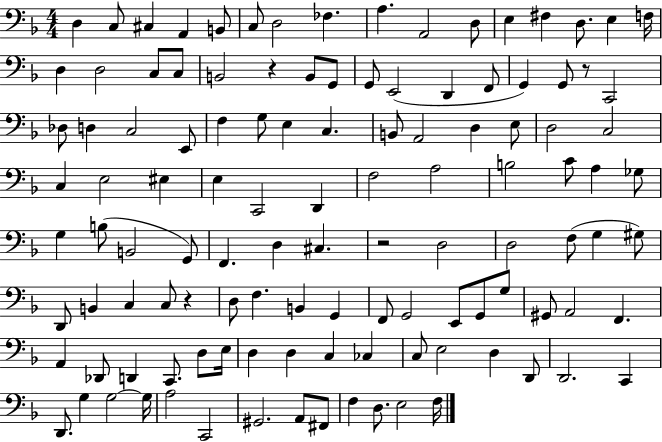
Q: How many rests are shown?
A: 4